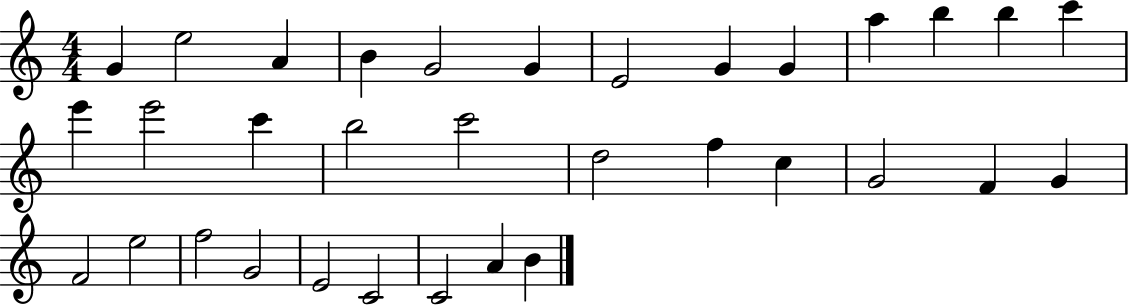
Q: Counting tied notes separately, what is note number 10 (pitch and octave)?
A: A5